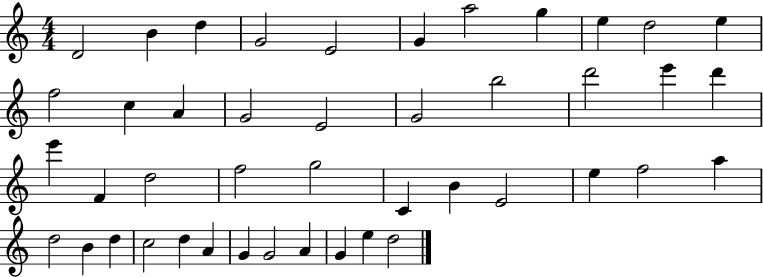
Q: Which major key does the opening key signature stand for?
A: C major